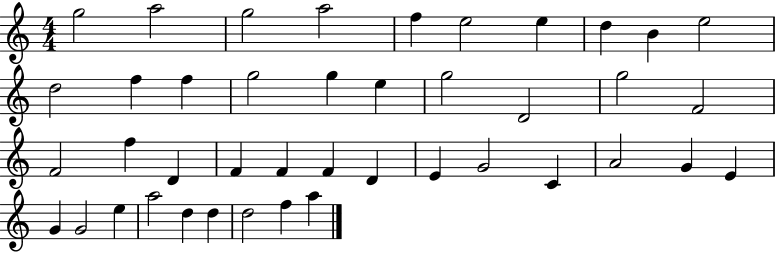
{
  \clef treble
  \numericTimeSignature
  \time 4/4
  \key c \major
  g''2 a''2 | g''2 a''2 | f''4 e''2 e''4 | d''4 b'4 e''2 | \break d''2 f''4 f''4 | g''2 g''4 e''4 | g''2 d'2 | g''2 f'2 | \break f'2 f''4 d'4 | f'4 f'4 f'4 d'4 | e'4 g'2 c'4 | a'2 g'4 e'4 | \break g'4 g'2 e''4 | a''2 d''4 d''4 | d''2 f''4 a''4 | \bar "|."
}